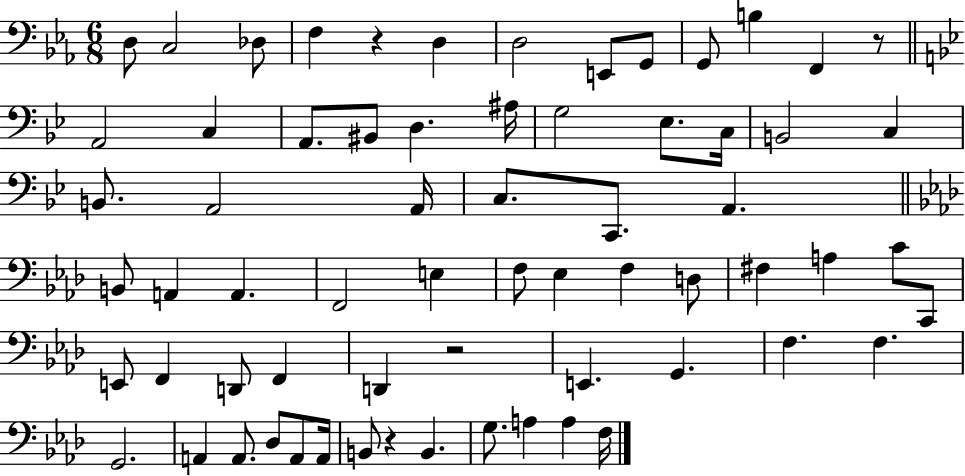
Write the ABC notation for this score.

X:1
T:
M:6/8
L:1/8
K:Eb clef=bass
D, C,4 _D, | F,2 z2 D,2 | D,4 =E,, G,, | G,, =B,2 F,,2 z ||
K:Gm clef=bass
A,,4 C,2 | A,,3/2 ^B,, D,3 ^A,/2 | G,4 E,3/2 C,/2 | =B,,4 C,2 |
=B,,3/2 A,,4 A,,/2 | C,3/2 C,,3/2 A,,3 ||
K:Ab clef=bass
=B,, =A,,2 =A,,3 | F,,4 =E,2 | F, E,2 F,2 =D, | ^F,2 =A,2 C C,, |
=E,, F,,2 =D,, F,,2 | =D,,2 z4 | =E,,3 G,,3 | F,3 F,3 |
G,,6 | =A,,2 =A,,3/2 D, =A,, =A,,/2 | =B,, z2 =B,,3 | G,3/2 =A,2 =A,2 F,/2 |]